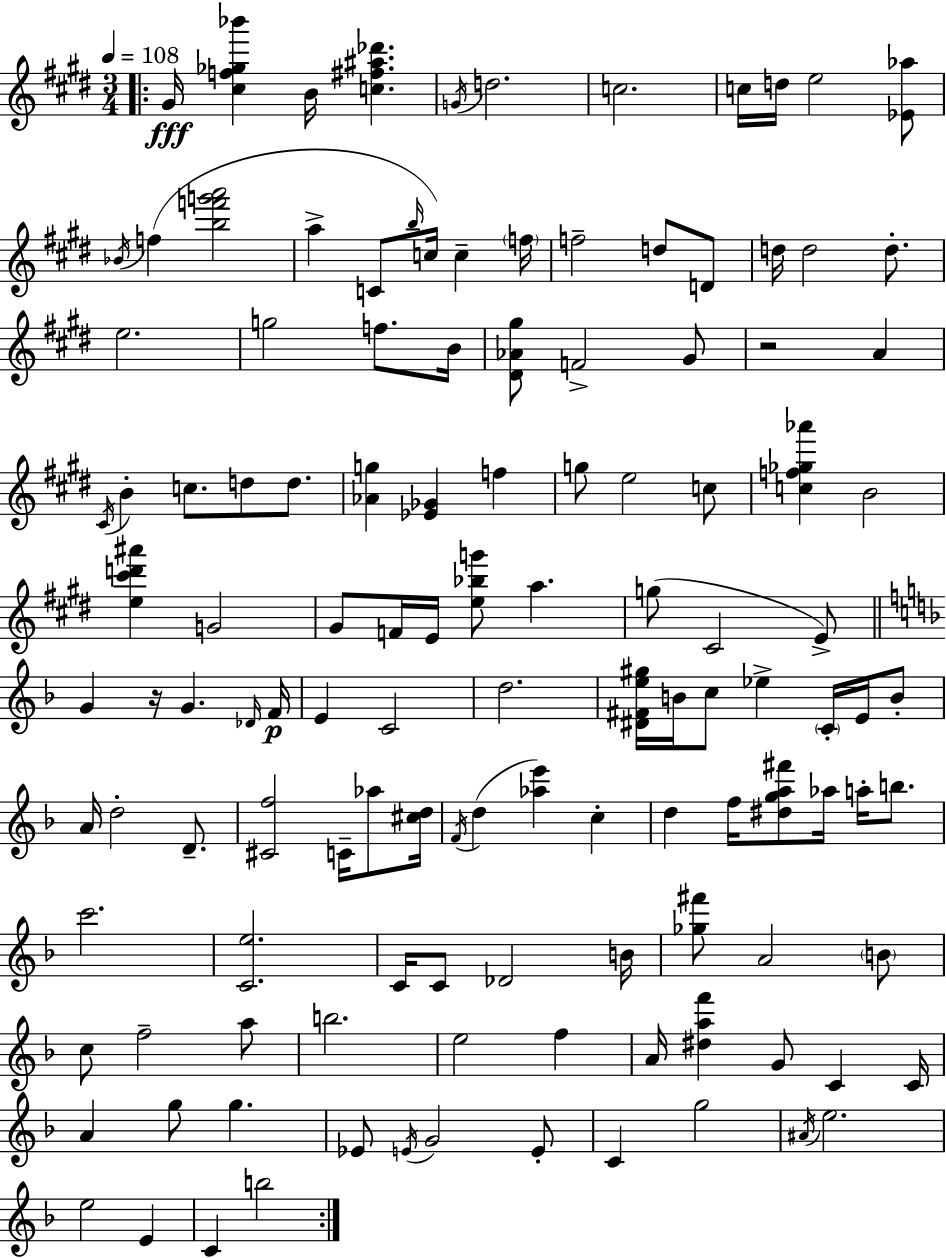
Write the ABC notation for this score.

X:1
T:
M:3/4
L:1/8
Q:1/4=108
K:E
|: !fff!G/2 [c=f_g_b']2 =B/2 [=c^f^a_d']3 | {/=G/2} =d6 | =c6 | =c/2 =d/2 e4 [_E_a] |
{/_B/2} (=f2 [=b=f'=g'a']4 | !accent!a2 =C {b/2} =c/2) !tenuto!=c2 =f/2 | !tenuto!=f4 =d =D | =d/2 =d4 .=d3/2 |
e6 | =g4 =f3/2 B/2 | [D_Ag] !accent!=F4 G | z4 A2 |
{/C/2} .B2 =c3/2 =d =d3/2 | [_A=g]2 [_E_G]2 =f2 | =g e4 =c | [=c=f_g_a']2 B4 |
[ec'=d'^a']2 =G4 | G =F/2 E/2 [e_b=g'] a3 | (=g C4 !accent!E) ||
K:F
G2 z/2 G3 {_D/2} !p!F/2 | E2 C4 | d6 | [^D^Fe^g]/2 =B/2 c !accent!_e2 .C/2 =E/2 .=B |
A/2 .d4 !tenuto!D3/2 | [^Cf]4 !tenuto!=C/2 _a [^cd]/2 | {/F/2} (d2 [_ae']2) .c2 | d2 f/2 [^dga^f'] _a/2 .=a/2 =b3/2 |
c'6 | [Ce]6 | C/2 C _D4 =B/2 | [_g^f'] A4 =B |
c !tenuto!f4 a | =b6 | e4 f2 | A/2 [^daf']2 G C2 C/2 |
A2 g g3 | _E {/=E/2} G4 .=E | C2 g4 | {/^A/2} e6 |
e4 E2 | C2 =b4 :|